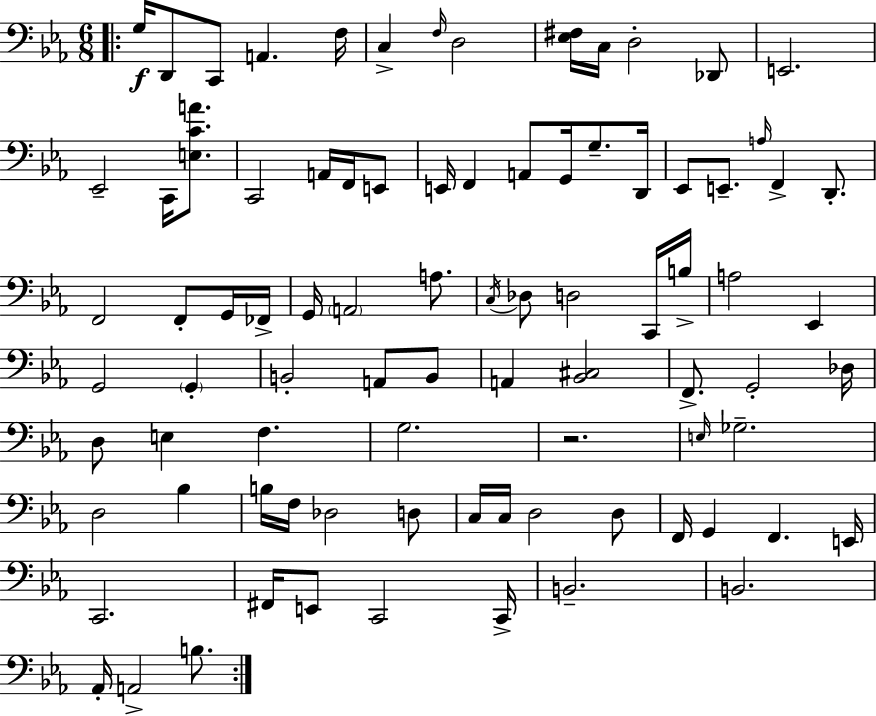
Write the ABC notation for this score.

X:1
T:
M:6/8
L:1/8
K:Eb clef=bass
|: !f!G,/2 D,, C,, =A,,3 F,/2 | !accent!C,2 {F,/2} D,4 | [E,^F,]/2 C,/2 .D,4 _D,, | =E,,6 |
!tenuto!E,,4 C,,/2 [=E,C=A]3/2 | C,,4 =A,,/2 F,,/2 =E,, | =E,,/2 F,,2 =A,, G,,/2 !tenuto!G,3/2 D,,/2 | E,, !tenuto!=E,,3/2 {=A,/2} !accent!F,,2 .D,,3/2 |
F,,4 .F,, G,,/2 !accent!_F,,/2 | G,,/2 =A,,4 =A,3/2 | {/C,/2} _D, =D,4 C,,/2 !accent!=B,/2 | =A,4 E,,2 |
G,,4 .G,,2 | .=B,,4 =A,, =B,, | =A,,2 [B,,^C,]4 | !accent!F,,3/2 .G,,4 _D,/2 |
D, =E,2 F,3 | G,6 | z6 | {=E,/2} !tenuto!_G,6 |
D,4 B,2 | =B,/2 F,/2 _D,4 =D, | C,/2 C,/2 D,4 D, | F,,/2 G,,2 F,,3 =E,,/2 |
C,,6 | ^F,,/2 =E,, C,,4 !accent!C,,/2 | !tenuto!=B,,6 | =B,,6 |
.A,,/2 !accent!=A,,4 =B,3/2 :|